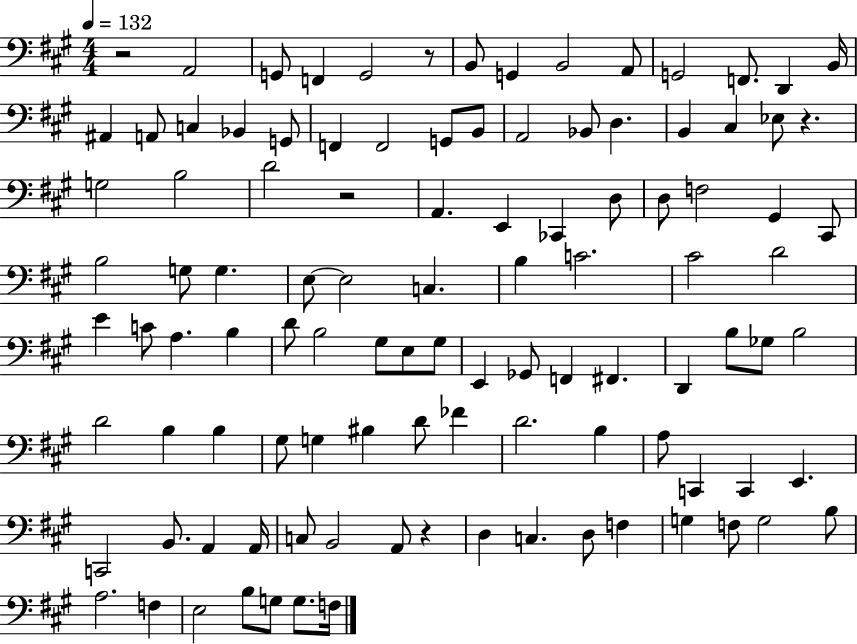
R/h A2/h G2/e F2/q G2/h R/e B2/e G2/q B2/h A2/e G2/h F2/e. D2/q B2/s A#2/q A2/e C3/q Bb2/q G2/e F2/q F2/h G2/e B2/e A2/h Bb2/e D3/q. B2/q C#3/q Eb3/e R/q. G3/h B3/h D4/h R/h A2/q. E2/q Cb2/q D3/e D3/e F3/h G#2/q C#2/e B3/h G3/e G3/q. E3/e E3/h C3/q. B3/q C4/h. C#4/h D4/h E4/q C4/e A3/q. B3/q D4/e B3/h G#3/e E3/e G#3/e E2/q Gb2/e F2/q F#2/q. D2/q B3/e Gb3/e B3/h D4/h B3/q B3/q G#3/e G3/q B#3/q D4/e Fb4/q D4/h. B3/q A3/e C2/q C2/q E2/q. C2/h B2/e. A2/q A2/s C3/e B2/h A2/e R/q D3/q C3/q. D3/e F3/q G3/q F3/e G3/h B3/e A3/h. F3/q E3/h B3/e G3/e G3/e. F3/s